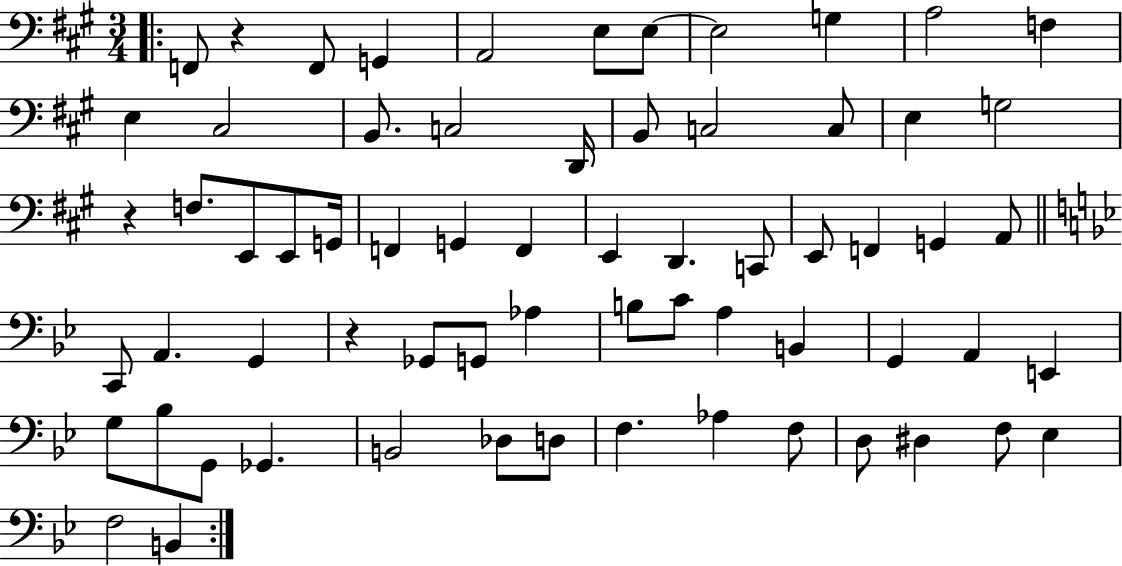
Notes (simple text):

F2/e R/q F2/e G2/q A2/h E3/e E3/e E3/h G3/q A3/h F3/q E3/q C#3/h B2/e. C3/h D2/s B2/e C3/h C3/e E3/q G3/h R/q F3/e. E2/e E2/e G2/s F2/q G2/q F2/q E2/q D2/q. C2/e E2/e F2/q G2/q A2/e C2/e A2/q. G2/q R/q Gb2/e G2/e Ab3/q B3/e C4/e A3/q B2/q G2/q A2/q E2/q G3/e Bb3/e G2/e Gb2/q. B2/h Db3/e D3/e F3/q. Ab3/q F3/e D3/e D#3/q F3/e Eb3/q F3/h B2/q